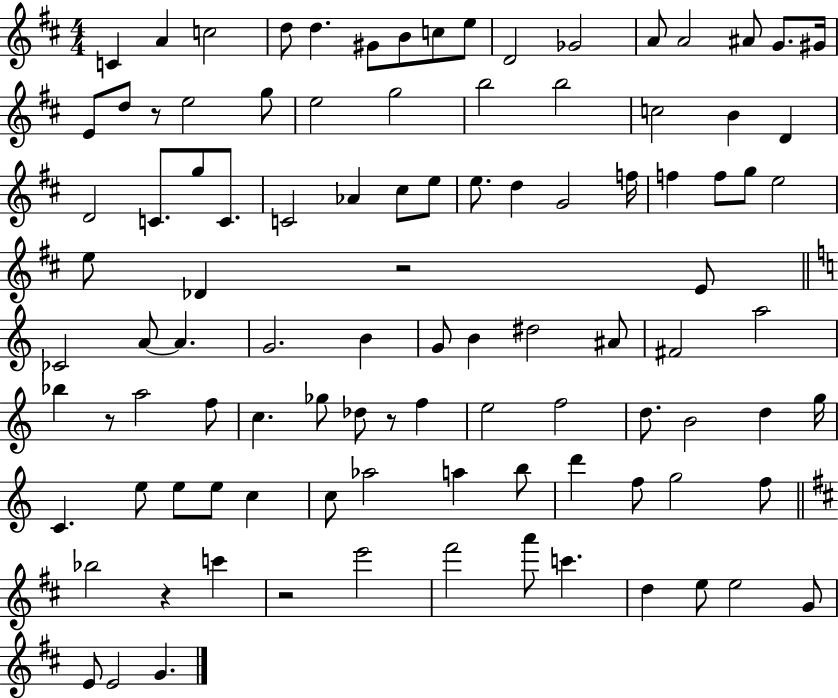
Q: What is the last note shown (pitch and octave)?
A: G4